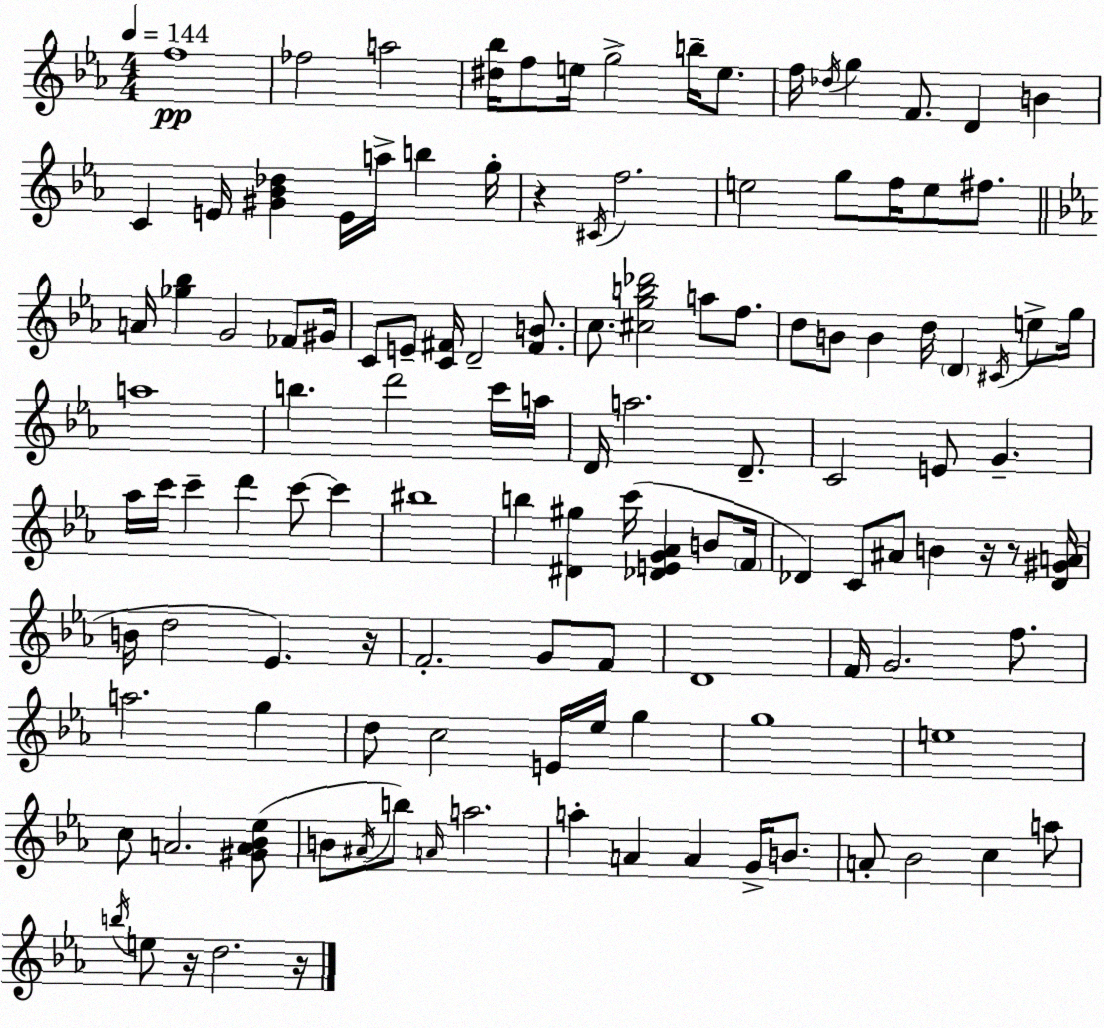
X:1
T:
M:4/4
L:1/8
Q:1/4=144
K:Eb
!pp!f8 | _f4 =a4 | [^db]/2 f =e/2 !accent!g4 !tenuto!=b/2 =e3/2 | f/2 {/_d/2} g2 F3/2 =D2 =B2 |
C2 =E/2 [^GB_d]2 =E/2 !accent!=a/2 =b2 .=g/2 | z2 {/^C/2} f6 | =e4 g f/2 =e ^f3/2 ||
K:Eb
=A/2 [_gb]2 =G4 _F ^G/2 | C !tenuto!=E [C^F]/2 !tenuto!D4 [^F=B]3/2 | c3/2 [^cg=b_d']4 =a f3/2 | d =B =B2 d/2 D2 {/^C/2} !accent!=e g/2 |
=a8 | =b3 d'4 c'/2 =a/2 | D/2 =a6 !tenuto!D3/2 | C4 =E !tenuto!G3 |
a/2 c'/2 !tenuto!c'2 d'2 c'- c'2 | ^b8 | =b2 [^D^g]2 (c'/2 [_D=E=GA]2 =B F/2 | _D2) C ^A =B2 z/2 z ([_D^G=A]/2 |
=B/2 d4 E3) z/2 | .F6 G F | D8 | F/2 G6 f3/2 |
=a6 g2 | d c4 =E/2 _e/2 g2 | g8 | =e8 |
c =A6 ([^G=ABe] | =B {/^A/2} =b) {=A/2} =a6 | .=a2 =A2 =A2 !accent!G/2 =B3/2 | .=A B4 c2 =a |
{/=b/2} =e z/2 d6 z/2 |]